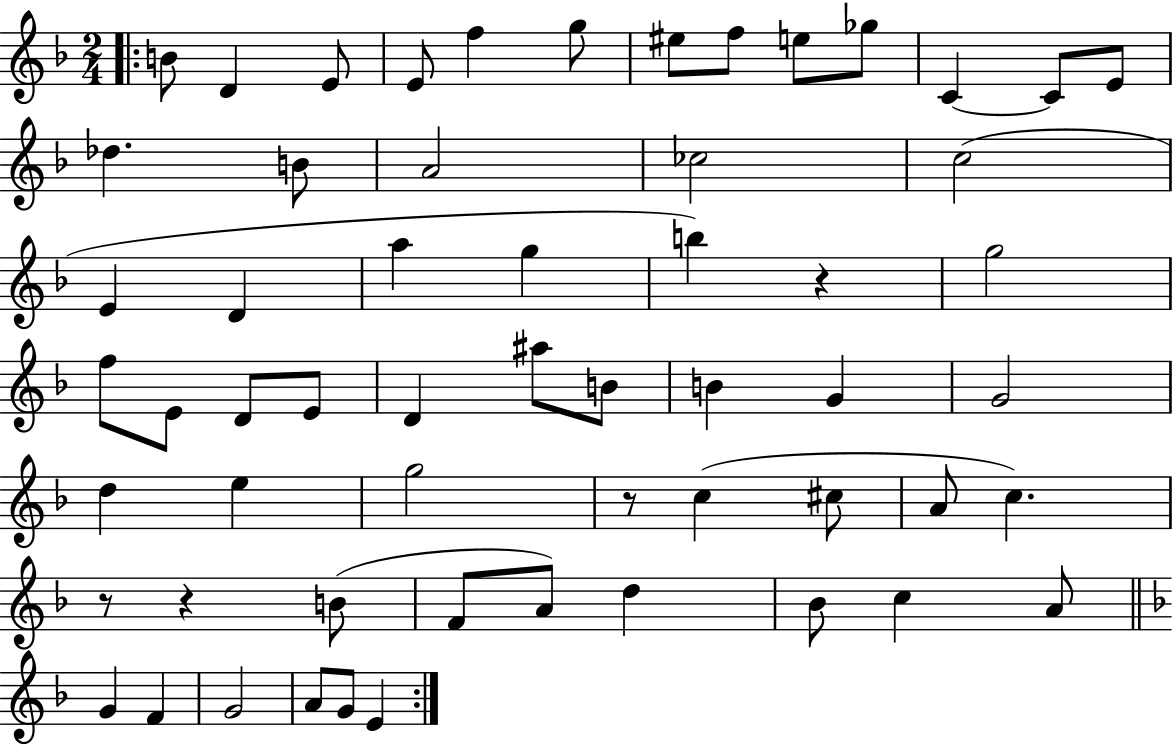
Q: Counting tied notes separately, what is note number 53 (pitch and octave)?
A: G4